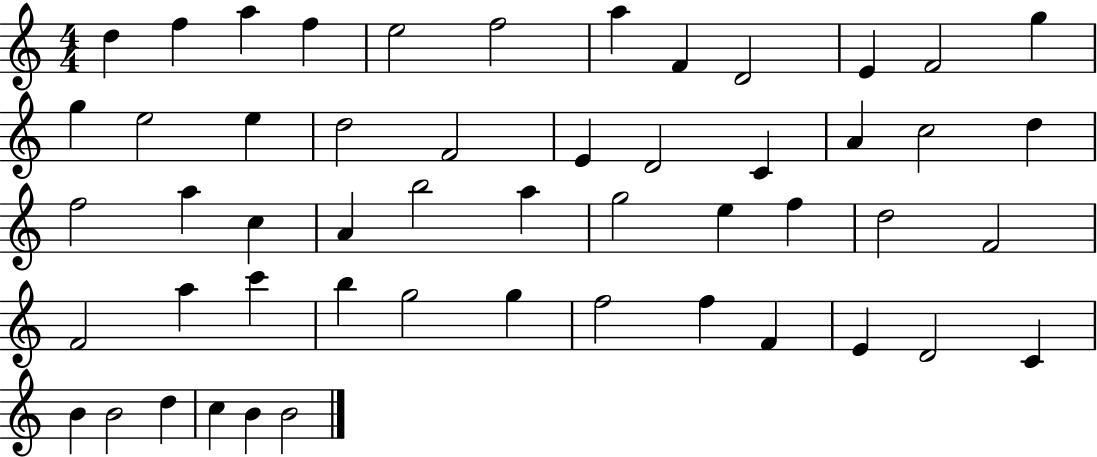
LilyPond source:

{
  \clef treble
  \numericTimeSignature
  \time 4/4
  \key c \major
  d''4 f''4 a''4 f''4 | e''2 f''2 | a''4 f'4 d'2 | e'4 f'2 g''4 | \break g''4 e''2 e''4 | d''2 f'2 | e'4 d'2 c'4 | a'4 c''2 d''4 | \break f''2 a''4 c''4 | a'4 b''2 a''4 | g''2 e''4 f''4 | d''2 f'2 | \break f'2 a''4 c'''4 | b''4 g''2 g''4 | f''2 f''4 f'4 | e'4 d'2 c'4 | \break b'4 b'2 d''4 | c''4 b'4 b'2 | \bar "|."
}